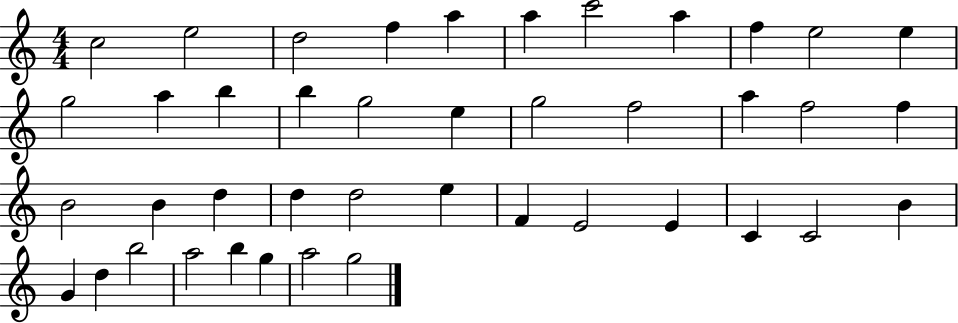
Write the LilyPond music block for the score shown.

{
  \clef treble
  \numericTimeSignature
  \time 4/4
  \key c \major
  c''2 e''2 | d''2 f''4 a''4 | a''4 c'''2 a''4 | f''4 e''2 e''4 | \break g''2 a''4 b''4 | b''4 g''2 e''4 | g''2 f''2 | a''4 f''2 f''4 | \break b'2 b'4 d''4 | d''4 d''2 e''4 | f'4 e'2 e'4 | c'4 c'2 b'4 | \break g'4 d''4 b''2 | a''2 b''4 g''4 | a''2 g''2 | \bar "|."
}